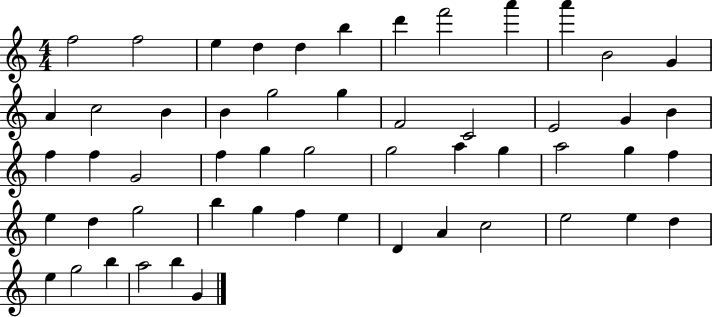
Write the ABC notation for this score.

X:1
T:
M:4/4
L:1/8
K:C
f4 f4 | e2 d2 d2 b2 | d'2 f'4 a'2 | a'2 B4 G2 |
A2 c4 B2 | B2 g4 g2 | F4 C4 | E4 G2 B2 |
f2 f2 G4 | f2 g2 g4 | g4 a2 g2 | a4 g2 f2 |
e2 d2 g4 | b2 g2 f2 e2 | D2 A2 c4 | e4 e2 d2 |
e2 g4 b2 | a4 b2 G2 |]